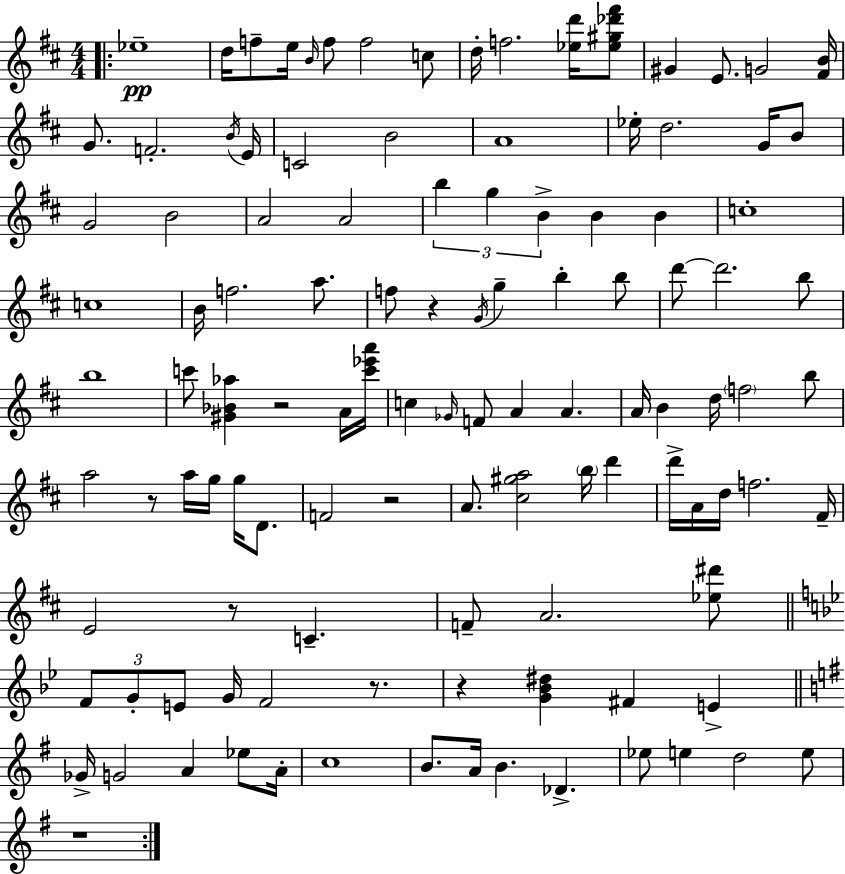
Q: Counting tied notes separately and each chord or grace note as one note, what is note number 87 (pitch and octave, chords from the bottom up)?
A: E4